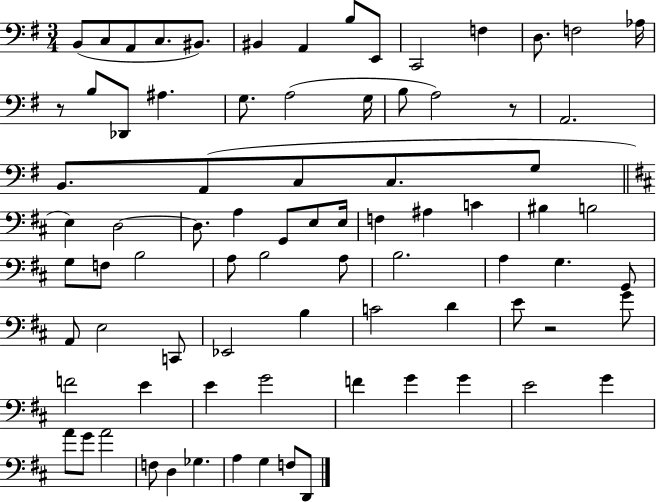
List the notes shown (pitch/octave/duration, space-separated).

B2/e C3/e A2/e C3/e. B#2/e. B#2/q A2/q B3/e E2/e C2/h F3/q D3/e. F3/h Ab3/s R/e B3/e Db2/e A#3/q. G3/e. A3/h G3/s B3/e A3/h R/e A2/h. B2/e. A2/e C3/e C3/e. G3/e E3/q D3/h D3/e. A3/q G2/e E3/e E3/s F3/q A#3/q C4/q B#3/q B3/h G3/e F3/e B3/h A3/e B3/h A3/e B3/h. A3/q G3/q. G2/e A2/e E3/h C2/e Eb2/h B3/q C4/h D4/q E4/e R/h G4/e F4/h E4/q E4/q G4/h F4/q G4/q G4/q E4/h G4/q A4/e G4/e A4/h F3/e D3/q Gb3/q. A3/q G3/q F3/e D2/e